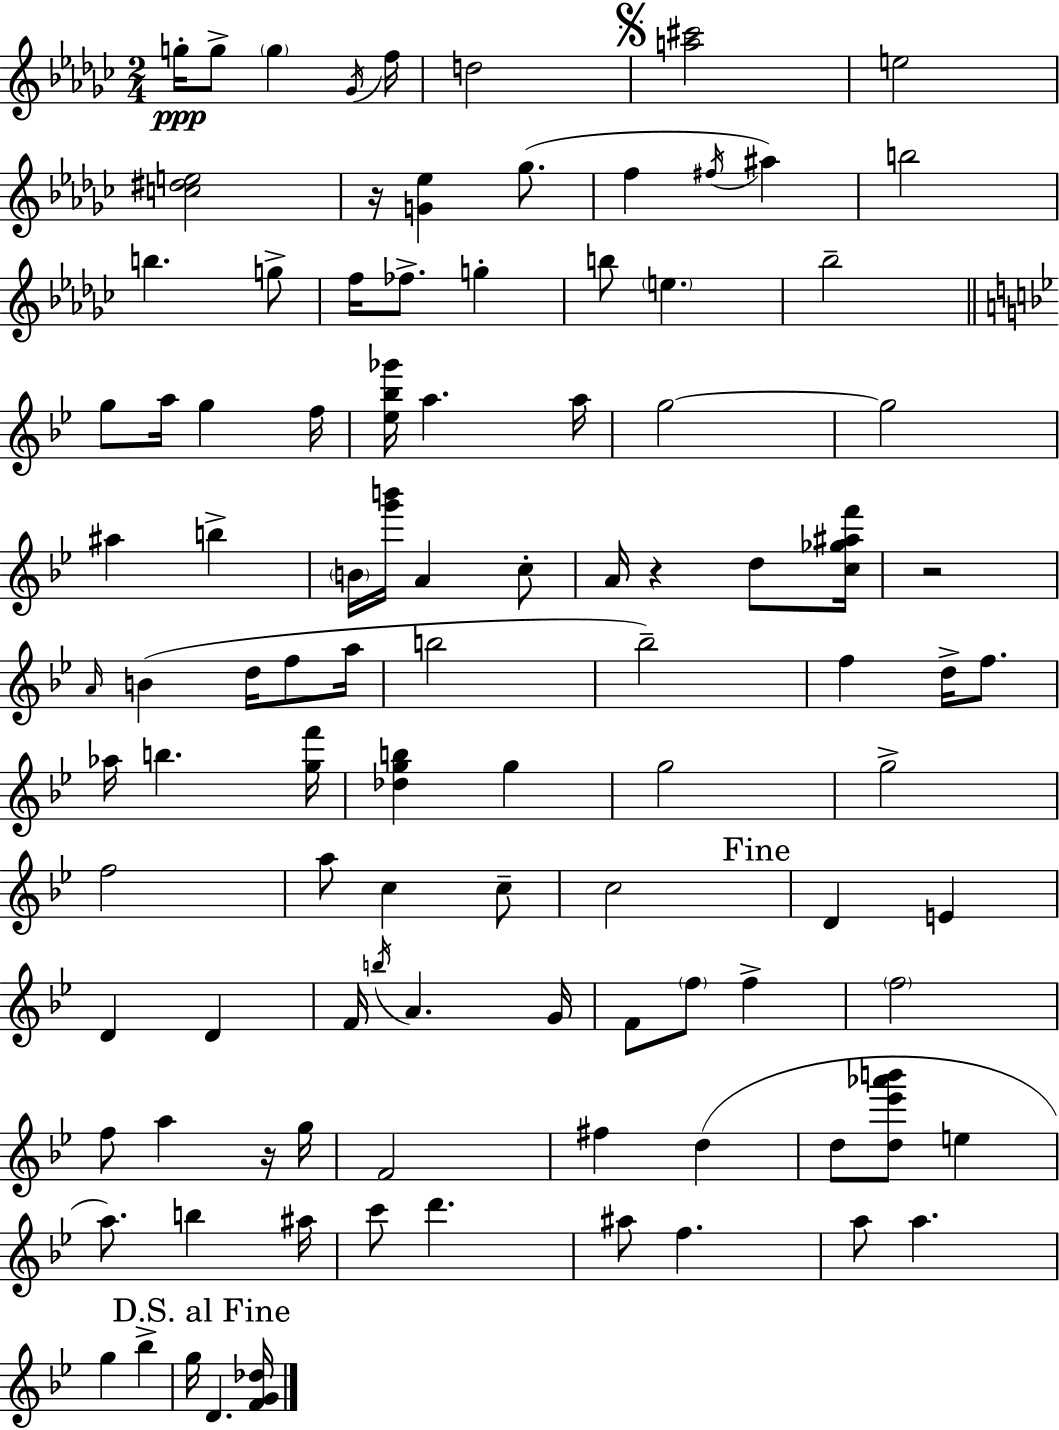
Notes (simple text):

G5/s G5/e G5/q {Gb4/s} F5/s D5/h [A5,C#6]/h E5/h [C5,D#5,E5]/h R/s [G4,Eb5]/q Gb5/e. F5/q {F#5/s} A#5/q B5/h B5/q. G5/e F5/s Fb5/e. G5/q B5/e E5/q. Bb5/h G5/e A5/s G5/q F5/s [Eb5,Bb5,Gb6]/s A5/q. A5/s G5/h G5/h A#5/q B5/q B4/s [G6,B6]/s A4/q C5/e A4/s R/q D5/e [C5,Gb5,A#5,F6]/s R/h {A4/s} B4/q D5/s F5/e A5/s B5/h Bb5/h F5/q D5/s F5/e. Ab5/s B5/q. [G5,F6]/s [Db5,G5,B5]/q G5/q G5/h G5/h F5/h A5/e C5/q C5/e C5/h D4/q E4/q D4/q D4/q F4/s {B5/s} A4/q. G4/s F4/e F5/e F5/q F5/h F5/e A5/q R/s G5/s F4/h F#5/q D5/q D5/e [D5,Eb6,Ab6,B6]/e E5/q A5/e. B5/q A#5/s C6/e D6/q. A#5/e F5/q. A5/e A5/q. G5/q Bb5/q G5/s D4/q. [F4,G4,Db5]/s